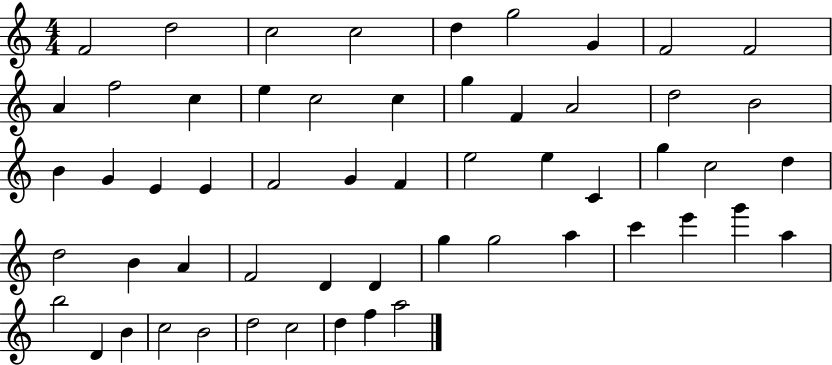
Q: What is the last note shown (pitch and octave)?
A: A5